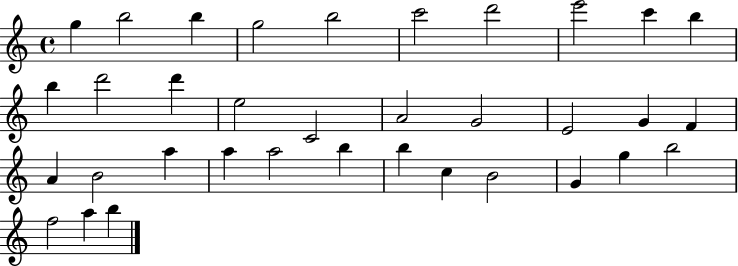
G5/q B5/h B5/q G5/h B5/h C6/h D6/h E6/h C6/q B5/q B5/q D6/h D6/q E5/h C4/h A4/h G4/h E4/h G4/q F4/q A4/q B4/h A5/q A5/q A5/h B5/q B5/q C5/q B4/h G4/q G5/q B5/h F5/h A5/q B5/q